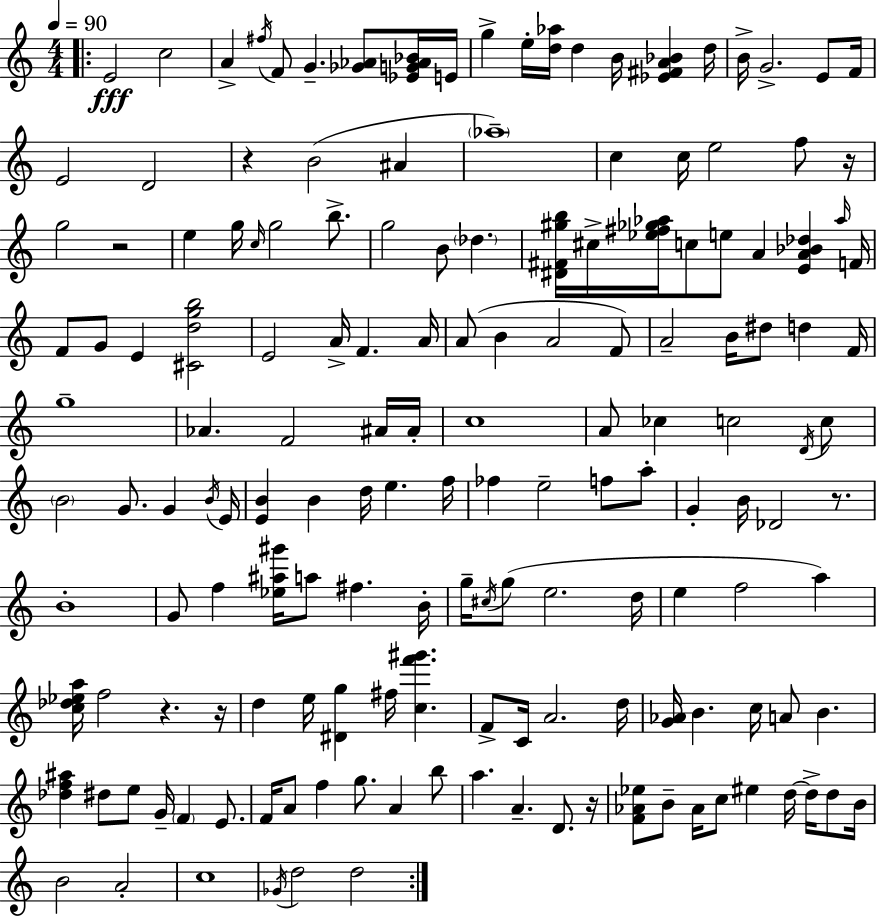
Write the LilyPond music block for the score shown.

{
  \clef treble
  \numericTimeSignature
  \time 4/4
  \key a \minor
  \tempo 4 = 90
  \repeat volta 2 { \bar ".|:" e'2\fff c''2 | a'4-> \acciaccatura { fis''16 } f'8 g'4.-- <ges' aes'>8 <ees' g' aes' bes'>16 e'16 | g''4-> e''16-. <d'' aes''>16 d''4 b'16 <ees' fis' a' bes'>4 d''16 | b'16-> g'2.-> e'8 f'16 | \break e'2 d'2 | r4 b'2( ais'4 | \parenthesize aes''1--) | c''4 c''16 e''2 f''8 r16 | \break g''2 r2 | e''4 g''16 \grace { c''16 } g''2 b''8.-> | g''2 b'8 \parenthesize des''4. | <dis' fis' gis'' b''>16 cis''16-> <ees'' fis'' ges'' aes''>16 c''8 e''8 a'4 <e' a' bes' des''>4 \grace { aes''16 } f'16 | \break f'8 g'8 e'4 <cis' d'' g'' b''>2 | e'2 a'16-> f'4. a'16 | a'8( b'4 a'2 f'8) | a'2-- b'16 dis''8 d''4 f'16 | \break g''1-- | aes'4. f'2 ais'16 ais'16-. | c''1 | a'8 ces''4 c''2 \acciaccatura { d'16 } c''8 | \break \parenthesize b'2 g'8. g'4 \acciaccatura { b'16 } e'16 | <e' b'>4 b'4 d''16 e''4. f''16 | fes''4 e''2-- f''8 a''8-. | g'4-. b'16 des'2 r8. | \break b'1-. | g'8 f''4 <ees'' ais'' gis'''>16 a''8 fis''4. b'16-. | g''16-- \acciaccatura { cis''16 } g''8( e''2. d''16 | e''4 f''2 a''4) | \break <c'' des'' ees'' a''>16 f''2 r4. r16 | d''4 e''16 <dis' g''>4 fis''16 <c'' f''' gis'''>4. | f'8-> c'16 a'2. d''16 | <g' aes'>16 b'4. c''16 a'8 b'4. | \break <des'' f'' ais''>4 dis''8 e''8 g'16-- \parenthesize f'4 e'8. | f'16 a'8 f''4 g''8. a'4 b''8 | a''4. a'4.-- d'8. r16 | <f' aes' ees''>8 b'8-- aes'16 c''8 eis''4 d''16~ d''16-> d''8 b'16 | \break b'2 a'2-. | c''1 | \acciaccatura { ges'16 } d''2 d''2 | }
}